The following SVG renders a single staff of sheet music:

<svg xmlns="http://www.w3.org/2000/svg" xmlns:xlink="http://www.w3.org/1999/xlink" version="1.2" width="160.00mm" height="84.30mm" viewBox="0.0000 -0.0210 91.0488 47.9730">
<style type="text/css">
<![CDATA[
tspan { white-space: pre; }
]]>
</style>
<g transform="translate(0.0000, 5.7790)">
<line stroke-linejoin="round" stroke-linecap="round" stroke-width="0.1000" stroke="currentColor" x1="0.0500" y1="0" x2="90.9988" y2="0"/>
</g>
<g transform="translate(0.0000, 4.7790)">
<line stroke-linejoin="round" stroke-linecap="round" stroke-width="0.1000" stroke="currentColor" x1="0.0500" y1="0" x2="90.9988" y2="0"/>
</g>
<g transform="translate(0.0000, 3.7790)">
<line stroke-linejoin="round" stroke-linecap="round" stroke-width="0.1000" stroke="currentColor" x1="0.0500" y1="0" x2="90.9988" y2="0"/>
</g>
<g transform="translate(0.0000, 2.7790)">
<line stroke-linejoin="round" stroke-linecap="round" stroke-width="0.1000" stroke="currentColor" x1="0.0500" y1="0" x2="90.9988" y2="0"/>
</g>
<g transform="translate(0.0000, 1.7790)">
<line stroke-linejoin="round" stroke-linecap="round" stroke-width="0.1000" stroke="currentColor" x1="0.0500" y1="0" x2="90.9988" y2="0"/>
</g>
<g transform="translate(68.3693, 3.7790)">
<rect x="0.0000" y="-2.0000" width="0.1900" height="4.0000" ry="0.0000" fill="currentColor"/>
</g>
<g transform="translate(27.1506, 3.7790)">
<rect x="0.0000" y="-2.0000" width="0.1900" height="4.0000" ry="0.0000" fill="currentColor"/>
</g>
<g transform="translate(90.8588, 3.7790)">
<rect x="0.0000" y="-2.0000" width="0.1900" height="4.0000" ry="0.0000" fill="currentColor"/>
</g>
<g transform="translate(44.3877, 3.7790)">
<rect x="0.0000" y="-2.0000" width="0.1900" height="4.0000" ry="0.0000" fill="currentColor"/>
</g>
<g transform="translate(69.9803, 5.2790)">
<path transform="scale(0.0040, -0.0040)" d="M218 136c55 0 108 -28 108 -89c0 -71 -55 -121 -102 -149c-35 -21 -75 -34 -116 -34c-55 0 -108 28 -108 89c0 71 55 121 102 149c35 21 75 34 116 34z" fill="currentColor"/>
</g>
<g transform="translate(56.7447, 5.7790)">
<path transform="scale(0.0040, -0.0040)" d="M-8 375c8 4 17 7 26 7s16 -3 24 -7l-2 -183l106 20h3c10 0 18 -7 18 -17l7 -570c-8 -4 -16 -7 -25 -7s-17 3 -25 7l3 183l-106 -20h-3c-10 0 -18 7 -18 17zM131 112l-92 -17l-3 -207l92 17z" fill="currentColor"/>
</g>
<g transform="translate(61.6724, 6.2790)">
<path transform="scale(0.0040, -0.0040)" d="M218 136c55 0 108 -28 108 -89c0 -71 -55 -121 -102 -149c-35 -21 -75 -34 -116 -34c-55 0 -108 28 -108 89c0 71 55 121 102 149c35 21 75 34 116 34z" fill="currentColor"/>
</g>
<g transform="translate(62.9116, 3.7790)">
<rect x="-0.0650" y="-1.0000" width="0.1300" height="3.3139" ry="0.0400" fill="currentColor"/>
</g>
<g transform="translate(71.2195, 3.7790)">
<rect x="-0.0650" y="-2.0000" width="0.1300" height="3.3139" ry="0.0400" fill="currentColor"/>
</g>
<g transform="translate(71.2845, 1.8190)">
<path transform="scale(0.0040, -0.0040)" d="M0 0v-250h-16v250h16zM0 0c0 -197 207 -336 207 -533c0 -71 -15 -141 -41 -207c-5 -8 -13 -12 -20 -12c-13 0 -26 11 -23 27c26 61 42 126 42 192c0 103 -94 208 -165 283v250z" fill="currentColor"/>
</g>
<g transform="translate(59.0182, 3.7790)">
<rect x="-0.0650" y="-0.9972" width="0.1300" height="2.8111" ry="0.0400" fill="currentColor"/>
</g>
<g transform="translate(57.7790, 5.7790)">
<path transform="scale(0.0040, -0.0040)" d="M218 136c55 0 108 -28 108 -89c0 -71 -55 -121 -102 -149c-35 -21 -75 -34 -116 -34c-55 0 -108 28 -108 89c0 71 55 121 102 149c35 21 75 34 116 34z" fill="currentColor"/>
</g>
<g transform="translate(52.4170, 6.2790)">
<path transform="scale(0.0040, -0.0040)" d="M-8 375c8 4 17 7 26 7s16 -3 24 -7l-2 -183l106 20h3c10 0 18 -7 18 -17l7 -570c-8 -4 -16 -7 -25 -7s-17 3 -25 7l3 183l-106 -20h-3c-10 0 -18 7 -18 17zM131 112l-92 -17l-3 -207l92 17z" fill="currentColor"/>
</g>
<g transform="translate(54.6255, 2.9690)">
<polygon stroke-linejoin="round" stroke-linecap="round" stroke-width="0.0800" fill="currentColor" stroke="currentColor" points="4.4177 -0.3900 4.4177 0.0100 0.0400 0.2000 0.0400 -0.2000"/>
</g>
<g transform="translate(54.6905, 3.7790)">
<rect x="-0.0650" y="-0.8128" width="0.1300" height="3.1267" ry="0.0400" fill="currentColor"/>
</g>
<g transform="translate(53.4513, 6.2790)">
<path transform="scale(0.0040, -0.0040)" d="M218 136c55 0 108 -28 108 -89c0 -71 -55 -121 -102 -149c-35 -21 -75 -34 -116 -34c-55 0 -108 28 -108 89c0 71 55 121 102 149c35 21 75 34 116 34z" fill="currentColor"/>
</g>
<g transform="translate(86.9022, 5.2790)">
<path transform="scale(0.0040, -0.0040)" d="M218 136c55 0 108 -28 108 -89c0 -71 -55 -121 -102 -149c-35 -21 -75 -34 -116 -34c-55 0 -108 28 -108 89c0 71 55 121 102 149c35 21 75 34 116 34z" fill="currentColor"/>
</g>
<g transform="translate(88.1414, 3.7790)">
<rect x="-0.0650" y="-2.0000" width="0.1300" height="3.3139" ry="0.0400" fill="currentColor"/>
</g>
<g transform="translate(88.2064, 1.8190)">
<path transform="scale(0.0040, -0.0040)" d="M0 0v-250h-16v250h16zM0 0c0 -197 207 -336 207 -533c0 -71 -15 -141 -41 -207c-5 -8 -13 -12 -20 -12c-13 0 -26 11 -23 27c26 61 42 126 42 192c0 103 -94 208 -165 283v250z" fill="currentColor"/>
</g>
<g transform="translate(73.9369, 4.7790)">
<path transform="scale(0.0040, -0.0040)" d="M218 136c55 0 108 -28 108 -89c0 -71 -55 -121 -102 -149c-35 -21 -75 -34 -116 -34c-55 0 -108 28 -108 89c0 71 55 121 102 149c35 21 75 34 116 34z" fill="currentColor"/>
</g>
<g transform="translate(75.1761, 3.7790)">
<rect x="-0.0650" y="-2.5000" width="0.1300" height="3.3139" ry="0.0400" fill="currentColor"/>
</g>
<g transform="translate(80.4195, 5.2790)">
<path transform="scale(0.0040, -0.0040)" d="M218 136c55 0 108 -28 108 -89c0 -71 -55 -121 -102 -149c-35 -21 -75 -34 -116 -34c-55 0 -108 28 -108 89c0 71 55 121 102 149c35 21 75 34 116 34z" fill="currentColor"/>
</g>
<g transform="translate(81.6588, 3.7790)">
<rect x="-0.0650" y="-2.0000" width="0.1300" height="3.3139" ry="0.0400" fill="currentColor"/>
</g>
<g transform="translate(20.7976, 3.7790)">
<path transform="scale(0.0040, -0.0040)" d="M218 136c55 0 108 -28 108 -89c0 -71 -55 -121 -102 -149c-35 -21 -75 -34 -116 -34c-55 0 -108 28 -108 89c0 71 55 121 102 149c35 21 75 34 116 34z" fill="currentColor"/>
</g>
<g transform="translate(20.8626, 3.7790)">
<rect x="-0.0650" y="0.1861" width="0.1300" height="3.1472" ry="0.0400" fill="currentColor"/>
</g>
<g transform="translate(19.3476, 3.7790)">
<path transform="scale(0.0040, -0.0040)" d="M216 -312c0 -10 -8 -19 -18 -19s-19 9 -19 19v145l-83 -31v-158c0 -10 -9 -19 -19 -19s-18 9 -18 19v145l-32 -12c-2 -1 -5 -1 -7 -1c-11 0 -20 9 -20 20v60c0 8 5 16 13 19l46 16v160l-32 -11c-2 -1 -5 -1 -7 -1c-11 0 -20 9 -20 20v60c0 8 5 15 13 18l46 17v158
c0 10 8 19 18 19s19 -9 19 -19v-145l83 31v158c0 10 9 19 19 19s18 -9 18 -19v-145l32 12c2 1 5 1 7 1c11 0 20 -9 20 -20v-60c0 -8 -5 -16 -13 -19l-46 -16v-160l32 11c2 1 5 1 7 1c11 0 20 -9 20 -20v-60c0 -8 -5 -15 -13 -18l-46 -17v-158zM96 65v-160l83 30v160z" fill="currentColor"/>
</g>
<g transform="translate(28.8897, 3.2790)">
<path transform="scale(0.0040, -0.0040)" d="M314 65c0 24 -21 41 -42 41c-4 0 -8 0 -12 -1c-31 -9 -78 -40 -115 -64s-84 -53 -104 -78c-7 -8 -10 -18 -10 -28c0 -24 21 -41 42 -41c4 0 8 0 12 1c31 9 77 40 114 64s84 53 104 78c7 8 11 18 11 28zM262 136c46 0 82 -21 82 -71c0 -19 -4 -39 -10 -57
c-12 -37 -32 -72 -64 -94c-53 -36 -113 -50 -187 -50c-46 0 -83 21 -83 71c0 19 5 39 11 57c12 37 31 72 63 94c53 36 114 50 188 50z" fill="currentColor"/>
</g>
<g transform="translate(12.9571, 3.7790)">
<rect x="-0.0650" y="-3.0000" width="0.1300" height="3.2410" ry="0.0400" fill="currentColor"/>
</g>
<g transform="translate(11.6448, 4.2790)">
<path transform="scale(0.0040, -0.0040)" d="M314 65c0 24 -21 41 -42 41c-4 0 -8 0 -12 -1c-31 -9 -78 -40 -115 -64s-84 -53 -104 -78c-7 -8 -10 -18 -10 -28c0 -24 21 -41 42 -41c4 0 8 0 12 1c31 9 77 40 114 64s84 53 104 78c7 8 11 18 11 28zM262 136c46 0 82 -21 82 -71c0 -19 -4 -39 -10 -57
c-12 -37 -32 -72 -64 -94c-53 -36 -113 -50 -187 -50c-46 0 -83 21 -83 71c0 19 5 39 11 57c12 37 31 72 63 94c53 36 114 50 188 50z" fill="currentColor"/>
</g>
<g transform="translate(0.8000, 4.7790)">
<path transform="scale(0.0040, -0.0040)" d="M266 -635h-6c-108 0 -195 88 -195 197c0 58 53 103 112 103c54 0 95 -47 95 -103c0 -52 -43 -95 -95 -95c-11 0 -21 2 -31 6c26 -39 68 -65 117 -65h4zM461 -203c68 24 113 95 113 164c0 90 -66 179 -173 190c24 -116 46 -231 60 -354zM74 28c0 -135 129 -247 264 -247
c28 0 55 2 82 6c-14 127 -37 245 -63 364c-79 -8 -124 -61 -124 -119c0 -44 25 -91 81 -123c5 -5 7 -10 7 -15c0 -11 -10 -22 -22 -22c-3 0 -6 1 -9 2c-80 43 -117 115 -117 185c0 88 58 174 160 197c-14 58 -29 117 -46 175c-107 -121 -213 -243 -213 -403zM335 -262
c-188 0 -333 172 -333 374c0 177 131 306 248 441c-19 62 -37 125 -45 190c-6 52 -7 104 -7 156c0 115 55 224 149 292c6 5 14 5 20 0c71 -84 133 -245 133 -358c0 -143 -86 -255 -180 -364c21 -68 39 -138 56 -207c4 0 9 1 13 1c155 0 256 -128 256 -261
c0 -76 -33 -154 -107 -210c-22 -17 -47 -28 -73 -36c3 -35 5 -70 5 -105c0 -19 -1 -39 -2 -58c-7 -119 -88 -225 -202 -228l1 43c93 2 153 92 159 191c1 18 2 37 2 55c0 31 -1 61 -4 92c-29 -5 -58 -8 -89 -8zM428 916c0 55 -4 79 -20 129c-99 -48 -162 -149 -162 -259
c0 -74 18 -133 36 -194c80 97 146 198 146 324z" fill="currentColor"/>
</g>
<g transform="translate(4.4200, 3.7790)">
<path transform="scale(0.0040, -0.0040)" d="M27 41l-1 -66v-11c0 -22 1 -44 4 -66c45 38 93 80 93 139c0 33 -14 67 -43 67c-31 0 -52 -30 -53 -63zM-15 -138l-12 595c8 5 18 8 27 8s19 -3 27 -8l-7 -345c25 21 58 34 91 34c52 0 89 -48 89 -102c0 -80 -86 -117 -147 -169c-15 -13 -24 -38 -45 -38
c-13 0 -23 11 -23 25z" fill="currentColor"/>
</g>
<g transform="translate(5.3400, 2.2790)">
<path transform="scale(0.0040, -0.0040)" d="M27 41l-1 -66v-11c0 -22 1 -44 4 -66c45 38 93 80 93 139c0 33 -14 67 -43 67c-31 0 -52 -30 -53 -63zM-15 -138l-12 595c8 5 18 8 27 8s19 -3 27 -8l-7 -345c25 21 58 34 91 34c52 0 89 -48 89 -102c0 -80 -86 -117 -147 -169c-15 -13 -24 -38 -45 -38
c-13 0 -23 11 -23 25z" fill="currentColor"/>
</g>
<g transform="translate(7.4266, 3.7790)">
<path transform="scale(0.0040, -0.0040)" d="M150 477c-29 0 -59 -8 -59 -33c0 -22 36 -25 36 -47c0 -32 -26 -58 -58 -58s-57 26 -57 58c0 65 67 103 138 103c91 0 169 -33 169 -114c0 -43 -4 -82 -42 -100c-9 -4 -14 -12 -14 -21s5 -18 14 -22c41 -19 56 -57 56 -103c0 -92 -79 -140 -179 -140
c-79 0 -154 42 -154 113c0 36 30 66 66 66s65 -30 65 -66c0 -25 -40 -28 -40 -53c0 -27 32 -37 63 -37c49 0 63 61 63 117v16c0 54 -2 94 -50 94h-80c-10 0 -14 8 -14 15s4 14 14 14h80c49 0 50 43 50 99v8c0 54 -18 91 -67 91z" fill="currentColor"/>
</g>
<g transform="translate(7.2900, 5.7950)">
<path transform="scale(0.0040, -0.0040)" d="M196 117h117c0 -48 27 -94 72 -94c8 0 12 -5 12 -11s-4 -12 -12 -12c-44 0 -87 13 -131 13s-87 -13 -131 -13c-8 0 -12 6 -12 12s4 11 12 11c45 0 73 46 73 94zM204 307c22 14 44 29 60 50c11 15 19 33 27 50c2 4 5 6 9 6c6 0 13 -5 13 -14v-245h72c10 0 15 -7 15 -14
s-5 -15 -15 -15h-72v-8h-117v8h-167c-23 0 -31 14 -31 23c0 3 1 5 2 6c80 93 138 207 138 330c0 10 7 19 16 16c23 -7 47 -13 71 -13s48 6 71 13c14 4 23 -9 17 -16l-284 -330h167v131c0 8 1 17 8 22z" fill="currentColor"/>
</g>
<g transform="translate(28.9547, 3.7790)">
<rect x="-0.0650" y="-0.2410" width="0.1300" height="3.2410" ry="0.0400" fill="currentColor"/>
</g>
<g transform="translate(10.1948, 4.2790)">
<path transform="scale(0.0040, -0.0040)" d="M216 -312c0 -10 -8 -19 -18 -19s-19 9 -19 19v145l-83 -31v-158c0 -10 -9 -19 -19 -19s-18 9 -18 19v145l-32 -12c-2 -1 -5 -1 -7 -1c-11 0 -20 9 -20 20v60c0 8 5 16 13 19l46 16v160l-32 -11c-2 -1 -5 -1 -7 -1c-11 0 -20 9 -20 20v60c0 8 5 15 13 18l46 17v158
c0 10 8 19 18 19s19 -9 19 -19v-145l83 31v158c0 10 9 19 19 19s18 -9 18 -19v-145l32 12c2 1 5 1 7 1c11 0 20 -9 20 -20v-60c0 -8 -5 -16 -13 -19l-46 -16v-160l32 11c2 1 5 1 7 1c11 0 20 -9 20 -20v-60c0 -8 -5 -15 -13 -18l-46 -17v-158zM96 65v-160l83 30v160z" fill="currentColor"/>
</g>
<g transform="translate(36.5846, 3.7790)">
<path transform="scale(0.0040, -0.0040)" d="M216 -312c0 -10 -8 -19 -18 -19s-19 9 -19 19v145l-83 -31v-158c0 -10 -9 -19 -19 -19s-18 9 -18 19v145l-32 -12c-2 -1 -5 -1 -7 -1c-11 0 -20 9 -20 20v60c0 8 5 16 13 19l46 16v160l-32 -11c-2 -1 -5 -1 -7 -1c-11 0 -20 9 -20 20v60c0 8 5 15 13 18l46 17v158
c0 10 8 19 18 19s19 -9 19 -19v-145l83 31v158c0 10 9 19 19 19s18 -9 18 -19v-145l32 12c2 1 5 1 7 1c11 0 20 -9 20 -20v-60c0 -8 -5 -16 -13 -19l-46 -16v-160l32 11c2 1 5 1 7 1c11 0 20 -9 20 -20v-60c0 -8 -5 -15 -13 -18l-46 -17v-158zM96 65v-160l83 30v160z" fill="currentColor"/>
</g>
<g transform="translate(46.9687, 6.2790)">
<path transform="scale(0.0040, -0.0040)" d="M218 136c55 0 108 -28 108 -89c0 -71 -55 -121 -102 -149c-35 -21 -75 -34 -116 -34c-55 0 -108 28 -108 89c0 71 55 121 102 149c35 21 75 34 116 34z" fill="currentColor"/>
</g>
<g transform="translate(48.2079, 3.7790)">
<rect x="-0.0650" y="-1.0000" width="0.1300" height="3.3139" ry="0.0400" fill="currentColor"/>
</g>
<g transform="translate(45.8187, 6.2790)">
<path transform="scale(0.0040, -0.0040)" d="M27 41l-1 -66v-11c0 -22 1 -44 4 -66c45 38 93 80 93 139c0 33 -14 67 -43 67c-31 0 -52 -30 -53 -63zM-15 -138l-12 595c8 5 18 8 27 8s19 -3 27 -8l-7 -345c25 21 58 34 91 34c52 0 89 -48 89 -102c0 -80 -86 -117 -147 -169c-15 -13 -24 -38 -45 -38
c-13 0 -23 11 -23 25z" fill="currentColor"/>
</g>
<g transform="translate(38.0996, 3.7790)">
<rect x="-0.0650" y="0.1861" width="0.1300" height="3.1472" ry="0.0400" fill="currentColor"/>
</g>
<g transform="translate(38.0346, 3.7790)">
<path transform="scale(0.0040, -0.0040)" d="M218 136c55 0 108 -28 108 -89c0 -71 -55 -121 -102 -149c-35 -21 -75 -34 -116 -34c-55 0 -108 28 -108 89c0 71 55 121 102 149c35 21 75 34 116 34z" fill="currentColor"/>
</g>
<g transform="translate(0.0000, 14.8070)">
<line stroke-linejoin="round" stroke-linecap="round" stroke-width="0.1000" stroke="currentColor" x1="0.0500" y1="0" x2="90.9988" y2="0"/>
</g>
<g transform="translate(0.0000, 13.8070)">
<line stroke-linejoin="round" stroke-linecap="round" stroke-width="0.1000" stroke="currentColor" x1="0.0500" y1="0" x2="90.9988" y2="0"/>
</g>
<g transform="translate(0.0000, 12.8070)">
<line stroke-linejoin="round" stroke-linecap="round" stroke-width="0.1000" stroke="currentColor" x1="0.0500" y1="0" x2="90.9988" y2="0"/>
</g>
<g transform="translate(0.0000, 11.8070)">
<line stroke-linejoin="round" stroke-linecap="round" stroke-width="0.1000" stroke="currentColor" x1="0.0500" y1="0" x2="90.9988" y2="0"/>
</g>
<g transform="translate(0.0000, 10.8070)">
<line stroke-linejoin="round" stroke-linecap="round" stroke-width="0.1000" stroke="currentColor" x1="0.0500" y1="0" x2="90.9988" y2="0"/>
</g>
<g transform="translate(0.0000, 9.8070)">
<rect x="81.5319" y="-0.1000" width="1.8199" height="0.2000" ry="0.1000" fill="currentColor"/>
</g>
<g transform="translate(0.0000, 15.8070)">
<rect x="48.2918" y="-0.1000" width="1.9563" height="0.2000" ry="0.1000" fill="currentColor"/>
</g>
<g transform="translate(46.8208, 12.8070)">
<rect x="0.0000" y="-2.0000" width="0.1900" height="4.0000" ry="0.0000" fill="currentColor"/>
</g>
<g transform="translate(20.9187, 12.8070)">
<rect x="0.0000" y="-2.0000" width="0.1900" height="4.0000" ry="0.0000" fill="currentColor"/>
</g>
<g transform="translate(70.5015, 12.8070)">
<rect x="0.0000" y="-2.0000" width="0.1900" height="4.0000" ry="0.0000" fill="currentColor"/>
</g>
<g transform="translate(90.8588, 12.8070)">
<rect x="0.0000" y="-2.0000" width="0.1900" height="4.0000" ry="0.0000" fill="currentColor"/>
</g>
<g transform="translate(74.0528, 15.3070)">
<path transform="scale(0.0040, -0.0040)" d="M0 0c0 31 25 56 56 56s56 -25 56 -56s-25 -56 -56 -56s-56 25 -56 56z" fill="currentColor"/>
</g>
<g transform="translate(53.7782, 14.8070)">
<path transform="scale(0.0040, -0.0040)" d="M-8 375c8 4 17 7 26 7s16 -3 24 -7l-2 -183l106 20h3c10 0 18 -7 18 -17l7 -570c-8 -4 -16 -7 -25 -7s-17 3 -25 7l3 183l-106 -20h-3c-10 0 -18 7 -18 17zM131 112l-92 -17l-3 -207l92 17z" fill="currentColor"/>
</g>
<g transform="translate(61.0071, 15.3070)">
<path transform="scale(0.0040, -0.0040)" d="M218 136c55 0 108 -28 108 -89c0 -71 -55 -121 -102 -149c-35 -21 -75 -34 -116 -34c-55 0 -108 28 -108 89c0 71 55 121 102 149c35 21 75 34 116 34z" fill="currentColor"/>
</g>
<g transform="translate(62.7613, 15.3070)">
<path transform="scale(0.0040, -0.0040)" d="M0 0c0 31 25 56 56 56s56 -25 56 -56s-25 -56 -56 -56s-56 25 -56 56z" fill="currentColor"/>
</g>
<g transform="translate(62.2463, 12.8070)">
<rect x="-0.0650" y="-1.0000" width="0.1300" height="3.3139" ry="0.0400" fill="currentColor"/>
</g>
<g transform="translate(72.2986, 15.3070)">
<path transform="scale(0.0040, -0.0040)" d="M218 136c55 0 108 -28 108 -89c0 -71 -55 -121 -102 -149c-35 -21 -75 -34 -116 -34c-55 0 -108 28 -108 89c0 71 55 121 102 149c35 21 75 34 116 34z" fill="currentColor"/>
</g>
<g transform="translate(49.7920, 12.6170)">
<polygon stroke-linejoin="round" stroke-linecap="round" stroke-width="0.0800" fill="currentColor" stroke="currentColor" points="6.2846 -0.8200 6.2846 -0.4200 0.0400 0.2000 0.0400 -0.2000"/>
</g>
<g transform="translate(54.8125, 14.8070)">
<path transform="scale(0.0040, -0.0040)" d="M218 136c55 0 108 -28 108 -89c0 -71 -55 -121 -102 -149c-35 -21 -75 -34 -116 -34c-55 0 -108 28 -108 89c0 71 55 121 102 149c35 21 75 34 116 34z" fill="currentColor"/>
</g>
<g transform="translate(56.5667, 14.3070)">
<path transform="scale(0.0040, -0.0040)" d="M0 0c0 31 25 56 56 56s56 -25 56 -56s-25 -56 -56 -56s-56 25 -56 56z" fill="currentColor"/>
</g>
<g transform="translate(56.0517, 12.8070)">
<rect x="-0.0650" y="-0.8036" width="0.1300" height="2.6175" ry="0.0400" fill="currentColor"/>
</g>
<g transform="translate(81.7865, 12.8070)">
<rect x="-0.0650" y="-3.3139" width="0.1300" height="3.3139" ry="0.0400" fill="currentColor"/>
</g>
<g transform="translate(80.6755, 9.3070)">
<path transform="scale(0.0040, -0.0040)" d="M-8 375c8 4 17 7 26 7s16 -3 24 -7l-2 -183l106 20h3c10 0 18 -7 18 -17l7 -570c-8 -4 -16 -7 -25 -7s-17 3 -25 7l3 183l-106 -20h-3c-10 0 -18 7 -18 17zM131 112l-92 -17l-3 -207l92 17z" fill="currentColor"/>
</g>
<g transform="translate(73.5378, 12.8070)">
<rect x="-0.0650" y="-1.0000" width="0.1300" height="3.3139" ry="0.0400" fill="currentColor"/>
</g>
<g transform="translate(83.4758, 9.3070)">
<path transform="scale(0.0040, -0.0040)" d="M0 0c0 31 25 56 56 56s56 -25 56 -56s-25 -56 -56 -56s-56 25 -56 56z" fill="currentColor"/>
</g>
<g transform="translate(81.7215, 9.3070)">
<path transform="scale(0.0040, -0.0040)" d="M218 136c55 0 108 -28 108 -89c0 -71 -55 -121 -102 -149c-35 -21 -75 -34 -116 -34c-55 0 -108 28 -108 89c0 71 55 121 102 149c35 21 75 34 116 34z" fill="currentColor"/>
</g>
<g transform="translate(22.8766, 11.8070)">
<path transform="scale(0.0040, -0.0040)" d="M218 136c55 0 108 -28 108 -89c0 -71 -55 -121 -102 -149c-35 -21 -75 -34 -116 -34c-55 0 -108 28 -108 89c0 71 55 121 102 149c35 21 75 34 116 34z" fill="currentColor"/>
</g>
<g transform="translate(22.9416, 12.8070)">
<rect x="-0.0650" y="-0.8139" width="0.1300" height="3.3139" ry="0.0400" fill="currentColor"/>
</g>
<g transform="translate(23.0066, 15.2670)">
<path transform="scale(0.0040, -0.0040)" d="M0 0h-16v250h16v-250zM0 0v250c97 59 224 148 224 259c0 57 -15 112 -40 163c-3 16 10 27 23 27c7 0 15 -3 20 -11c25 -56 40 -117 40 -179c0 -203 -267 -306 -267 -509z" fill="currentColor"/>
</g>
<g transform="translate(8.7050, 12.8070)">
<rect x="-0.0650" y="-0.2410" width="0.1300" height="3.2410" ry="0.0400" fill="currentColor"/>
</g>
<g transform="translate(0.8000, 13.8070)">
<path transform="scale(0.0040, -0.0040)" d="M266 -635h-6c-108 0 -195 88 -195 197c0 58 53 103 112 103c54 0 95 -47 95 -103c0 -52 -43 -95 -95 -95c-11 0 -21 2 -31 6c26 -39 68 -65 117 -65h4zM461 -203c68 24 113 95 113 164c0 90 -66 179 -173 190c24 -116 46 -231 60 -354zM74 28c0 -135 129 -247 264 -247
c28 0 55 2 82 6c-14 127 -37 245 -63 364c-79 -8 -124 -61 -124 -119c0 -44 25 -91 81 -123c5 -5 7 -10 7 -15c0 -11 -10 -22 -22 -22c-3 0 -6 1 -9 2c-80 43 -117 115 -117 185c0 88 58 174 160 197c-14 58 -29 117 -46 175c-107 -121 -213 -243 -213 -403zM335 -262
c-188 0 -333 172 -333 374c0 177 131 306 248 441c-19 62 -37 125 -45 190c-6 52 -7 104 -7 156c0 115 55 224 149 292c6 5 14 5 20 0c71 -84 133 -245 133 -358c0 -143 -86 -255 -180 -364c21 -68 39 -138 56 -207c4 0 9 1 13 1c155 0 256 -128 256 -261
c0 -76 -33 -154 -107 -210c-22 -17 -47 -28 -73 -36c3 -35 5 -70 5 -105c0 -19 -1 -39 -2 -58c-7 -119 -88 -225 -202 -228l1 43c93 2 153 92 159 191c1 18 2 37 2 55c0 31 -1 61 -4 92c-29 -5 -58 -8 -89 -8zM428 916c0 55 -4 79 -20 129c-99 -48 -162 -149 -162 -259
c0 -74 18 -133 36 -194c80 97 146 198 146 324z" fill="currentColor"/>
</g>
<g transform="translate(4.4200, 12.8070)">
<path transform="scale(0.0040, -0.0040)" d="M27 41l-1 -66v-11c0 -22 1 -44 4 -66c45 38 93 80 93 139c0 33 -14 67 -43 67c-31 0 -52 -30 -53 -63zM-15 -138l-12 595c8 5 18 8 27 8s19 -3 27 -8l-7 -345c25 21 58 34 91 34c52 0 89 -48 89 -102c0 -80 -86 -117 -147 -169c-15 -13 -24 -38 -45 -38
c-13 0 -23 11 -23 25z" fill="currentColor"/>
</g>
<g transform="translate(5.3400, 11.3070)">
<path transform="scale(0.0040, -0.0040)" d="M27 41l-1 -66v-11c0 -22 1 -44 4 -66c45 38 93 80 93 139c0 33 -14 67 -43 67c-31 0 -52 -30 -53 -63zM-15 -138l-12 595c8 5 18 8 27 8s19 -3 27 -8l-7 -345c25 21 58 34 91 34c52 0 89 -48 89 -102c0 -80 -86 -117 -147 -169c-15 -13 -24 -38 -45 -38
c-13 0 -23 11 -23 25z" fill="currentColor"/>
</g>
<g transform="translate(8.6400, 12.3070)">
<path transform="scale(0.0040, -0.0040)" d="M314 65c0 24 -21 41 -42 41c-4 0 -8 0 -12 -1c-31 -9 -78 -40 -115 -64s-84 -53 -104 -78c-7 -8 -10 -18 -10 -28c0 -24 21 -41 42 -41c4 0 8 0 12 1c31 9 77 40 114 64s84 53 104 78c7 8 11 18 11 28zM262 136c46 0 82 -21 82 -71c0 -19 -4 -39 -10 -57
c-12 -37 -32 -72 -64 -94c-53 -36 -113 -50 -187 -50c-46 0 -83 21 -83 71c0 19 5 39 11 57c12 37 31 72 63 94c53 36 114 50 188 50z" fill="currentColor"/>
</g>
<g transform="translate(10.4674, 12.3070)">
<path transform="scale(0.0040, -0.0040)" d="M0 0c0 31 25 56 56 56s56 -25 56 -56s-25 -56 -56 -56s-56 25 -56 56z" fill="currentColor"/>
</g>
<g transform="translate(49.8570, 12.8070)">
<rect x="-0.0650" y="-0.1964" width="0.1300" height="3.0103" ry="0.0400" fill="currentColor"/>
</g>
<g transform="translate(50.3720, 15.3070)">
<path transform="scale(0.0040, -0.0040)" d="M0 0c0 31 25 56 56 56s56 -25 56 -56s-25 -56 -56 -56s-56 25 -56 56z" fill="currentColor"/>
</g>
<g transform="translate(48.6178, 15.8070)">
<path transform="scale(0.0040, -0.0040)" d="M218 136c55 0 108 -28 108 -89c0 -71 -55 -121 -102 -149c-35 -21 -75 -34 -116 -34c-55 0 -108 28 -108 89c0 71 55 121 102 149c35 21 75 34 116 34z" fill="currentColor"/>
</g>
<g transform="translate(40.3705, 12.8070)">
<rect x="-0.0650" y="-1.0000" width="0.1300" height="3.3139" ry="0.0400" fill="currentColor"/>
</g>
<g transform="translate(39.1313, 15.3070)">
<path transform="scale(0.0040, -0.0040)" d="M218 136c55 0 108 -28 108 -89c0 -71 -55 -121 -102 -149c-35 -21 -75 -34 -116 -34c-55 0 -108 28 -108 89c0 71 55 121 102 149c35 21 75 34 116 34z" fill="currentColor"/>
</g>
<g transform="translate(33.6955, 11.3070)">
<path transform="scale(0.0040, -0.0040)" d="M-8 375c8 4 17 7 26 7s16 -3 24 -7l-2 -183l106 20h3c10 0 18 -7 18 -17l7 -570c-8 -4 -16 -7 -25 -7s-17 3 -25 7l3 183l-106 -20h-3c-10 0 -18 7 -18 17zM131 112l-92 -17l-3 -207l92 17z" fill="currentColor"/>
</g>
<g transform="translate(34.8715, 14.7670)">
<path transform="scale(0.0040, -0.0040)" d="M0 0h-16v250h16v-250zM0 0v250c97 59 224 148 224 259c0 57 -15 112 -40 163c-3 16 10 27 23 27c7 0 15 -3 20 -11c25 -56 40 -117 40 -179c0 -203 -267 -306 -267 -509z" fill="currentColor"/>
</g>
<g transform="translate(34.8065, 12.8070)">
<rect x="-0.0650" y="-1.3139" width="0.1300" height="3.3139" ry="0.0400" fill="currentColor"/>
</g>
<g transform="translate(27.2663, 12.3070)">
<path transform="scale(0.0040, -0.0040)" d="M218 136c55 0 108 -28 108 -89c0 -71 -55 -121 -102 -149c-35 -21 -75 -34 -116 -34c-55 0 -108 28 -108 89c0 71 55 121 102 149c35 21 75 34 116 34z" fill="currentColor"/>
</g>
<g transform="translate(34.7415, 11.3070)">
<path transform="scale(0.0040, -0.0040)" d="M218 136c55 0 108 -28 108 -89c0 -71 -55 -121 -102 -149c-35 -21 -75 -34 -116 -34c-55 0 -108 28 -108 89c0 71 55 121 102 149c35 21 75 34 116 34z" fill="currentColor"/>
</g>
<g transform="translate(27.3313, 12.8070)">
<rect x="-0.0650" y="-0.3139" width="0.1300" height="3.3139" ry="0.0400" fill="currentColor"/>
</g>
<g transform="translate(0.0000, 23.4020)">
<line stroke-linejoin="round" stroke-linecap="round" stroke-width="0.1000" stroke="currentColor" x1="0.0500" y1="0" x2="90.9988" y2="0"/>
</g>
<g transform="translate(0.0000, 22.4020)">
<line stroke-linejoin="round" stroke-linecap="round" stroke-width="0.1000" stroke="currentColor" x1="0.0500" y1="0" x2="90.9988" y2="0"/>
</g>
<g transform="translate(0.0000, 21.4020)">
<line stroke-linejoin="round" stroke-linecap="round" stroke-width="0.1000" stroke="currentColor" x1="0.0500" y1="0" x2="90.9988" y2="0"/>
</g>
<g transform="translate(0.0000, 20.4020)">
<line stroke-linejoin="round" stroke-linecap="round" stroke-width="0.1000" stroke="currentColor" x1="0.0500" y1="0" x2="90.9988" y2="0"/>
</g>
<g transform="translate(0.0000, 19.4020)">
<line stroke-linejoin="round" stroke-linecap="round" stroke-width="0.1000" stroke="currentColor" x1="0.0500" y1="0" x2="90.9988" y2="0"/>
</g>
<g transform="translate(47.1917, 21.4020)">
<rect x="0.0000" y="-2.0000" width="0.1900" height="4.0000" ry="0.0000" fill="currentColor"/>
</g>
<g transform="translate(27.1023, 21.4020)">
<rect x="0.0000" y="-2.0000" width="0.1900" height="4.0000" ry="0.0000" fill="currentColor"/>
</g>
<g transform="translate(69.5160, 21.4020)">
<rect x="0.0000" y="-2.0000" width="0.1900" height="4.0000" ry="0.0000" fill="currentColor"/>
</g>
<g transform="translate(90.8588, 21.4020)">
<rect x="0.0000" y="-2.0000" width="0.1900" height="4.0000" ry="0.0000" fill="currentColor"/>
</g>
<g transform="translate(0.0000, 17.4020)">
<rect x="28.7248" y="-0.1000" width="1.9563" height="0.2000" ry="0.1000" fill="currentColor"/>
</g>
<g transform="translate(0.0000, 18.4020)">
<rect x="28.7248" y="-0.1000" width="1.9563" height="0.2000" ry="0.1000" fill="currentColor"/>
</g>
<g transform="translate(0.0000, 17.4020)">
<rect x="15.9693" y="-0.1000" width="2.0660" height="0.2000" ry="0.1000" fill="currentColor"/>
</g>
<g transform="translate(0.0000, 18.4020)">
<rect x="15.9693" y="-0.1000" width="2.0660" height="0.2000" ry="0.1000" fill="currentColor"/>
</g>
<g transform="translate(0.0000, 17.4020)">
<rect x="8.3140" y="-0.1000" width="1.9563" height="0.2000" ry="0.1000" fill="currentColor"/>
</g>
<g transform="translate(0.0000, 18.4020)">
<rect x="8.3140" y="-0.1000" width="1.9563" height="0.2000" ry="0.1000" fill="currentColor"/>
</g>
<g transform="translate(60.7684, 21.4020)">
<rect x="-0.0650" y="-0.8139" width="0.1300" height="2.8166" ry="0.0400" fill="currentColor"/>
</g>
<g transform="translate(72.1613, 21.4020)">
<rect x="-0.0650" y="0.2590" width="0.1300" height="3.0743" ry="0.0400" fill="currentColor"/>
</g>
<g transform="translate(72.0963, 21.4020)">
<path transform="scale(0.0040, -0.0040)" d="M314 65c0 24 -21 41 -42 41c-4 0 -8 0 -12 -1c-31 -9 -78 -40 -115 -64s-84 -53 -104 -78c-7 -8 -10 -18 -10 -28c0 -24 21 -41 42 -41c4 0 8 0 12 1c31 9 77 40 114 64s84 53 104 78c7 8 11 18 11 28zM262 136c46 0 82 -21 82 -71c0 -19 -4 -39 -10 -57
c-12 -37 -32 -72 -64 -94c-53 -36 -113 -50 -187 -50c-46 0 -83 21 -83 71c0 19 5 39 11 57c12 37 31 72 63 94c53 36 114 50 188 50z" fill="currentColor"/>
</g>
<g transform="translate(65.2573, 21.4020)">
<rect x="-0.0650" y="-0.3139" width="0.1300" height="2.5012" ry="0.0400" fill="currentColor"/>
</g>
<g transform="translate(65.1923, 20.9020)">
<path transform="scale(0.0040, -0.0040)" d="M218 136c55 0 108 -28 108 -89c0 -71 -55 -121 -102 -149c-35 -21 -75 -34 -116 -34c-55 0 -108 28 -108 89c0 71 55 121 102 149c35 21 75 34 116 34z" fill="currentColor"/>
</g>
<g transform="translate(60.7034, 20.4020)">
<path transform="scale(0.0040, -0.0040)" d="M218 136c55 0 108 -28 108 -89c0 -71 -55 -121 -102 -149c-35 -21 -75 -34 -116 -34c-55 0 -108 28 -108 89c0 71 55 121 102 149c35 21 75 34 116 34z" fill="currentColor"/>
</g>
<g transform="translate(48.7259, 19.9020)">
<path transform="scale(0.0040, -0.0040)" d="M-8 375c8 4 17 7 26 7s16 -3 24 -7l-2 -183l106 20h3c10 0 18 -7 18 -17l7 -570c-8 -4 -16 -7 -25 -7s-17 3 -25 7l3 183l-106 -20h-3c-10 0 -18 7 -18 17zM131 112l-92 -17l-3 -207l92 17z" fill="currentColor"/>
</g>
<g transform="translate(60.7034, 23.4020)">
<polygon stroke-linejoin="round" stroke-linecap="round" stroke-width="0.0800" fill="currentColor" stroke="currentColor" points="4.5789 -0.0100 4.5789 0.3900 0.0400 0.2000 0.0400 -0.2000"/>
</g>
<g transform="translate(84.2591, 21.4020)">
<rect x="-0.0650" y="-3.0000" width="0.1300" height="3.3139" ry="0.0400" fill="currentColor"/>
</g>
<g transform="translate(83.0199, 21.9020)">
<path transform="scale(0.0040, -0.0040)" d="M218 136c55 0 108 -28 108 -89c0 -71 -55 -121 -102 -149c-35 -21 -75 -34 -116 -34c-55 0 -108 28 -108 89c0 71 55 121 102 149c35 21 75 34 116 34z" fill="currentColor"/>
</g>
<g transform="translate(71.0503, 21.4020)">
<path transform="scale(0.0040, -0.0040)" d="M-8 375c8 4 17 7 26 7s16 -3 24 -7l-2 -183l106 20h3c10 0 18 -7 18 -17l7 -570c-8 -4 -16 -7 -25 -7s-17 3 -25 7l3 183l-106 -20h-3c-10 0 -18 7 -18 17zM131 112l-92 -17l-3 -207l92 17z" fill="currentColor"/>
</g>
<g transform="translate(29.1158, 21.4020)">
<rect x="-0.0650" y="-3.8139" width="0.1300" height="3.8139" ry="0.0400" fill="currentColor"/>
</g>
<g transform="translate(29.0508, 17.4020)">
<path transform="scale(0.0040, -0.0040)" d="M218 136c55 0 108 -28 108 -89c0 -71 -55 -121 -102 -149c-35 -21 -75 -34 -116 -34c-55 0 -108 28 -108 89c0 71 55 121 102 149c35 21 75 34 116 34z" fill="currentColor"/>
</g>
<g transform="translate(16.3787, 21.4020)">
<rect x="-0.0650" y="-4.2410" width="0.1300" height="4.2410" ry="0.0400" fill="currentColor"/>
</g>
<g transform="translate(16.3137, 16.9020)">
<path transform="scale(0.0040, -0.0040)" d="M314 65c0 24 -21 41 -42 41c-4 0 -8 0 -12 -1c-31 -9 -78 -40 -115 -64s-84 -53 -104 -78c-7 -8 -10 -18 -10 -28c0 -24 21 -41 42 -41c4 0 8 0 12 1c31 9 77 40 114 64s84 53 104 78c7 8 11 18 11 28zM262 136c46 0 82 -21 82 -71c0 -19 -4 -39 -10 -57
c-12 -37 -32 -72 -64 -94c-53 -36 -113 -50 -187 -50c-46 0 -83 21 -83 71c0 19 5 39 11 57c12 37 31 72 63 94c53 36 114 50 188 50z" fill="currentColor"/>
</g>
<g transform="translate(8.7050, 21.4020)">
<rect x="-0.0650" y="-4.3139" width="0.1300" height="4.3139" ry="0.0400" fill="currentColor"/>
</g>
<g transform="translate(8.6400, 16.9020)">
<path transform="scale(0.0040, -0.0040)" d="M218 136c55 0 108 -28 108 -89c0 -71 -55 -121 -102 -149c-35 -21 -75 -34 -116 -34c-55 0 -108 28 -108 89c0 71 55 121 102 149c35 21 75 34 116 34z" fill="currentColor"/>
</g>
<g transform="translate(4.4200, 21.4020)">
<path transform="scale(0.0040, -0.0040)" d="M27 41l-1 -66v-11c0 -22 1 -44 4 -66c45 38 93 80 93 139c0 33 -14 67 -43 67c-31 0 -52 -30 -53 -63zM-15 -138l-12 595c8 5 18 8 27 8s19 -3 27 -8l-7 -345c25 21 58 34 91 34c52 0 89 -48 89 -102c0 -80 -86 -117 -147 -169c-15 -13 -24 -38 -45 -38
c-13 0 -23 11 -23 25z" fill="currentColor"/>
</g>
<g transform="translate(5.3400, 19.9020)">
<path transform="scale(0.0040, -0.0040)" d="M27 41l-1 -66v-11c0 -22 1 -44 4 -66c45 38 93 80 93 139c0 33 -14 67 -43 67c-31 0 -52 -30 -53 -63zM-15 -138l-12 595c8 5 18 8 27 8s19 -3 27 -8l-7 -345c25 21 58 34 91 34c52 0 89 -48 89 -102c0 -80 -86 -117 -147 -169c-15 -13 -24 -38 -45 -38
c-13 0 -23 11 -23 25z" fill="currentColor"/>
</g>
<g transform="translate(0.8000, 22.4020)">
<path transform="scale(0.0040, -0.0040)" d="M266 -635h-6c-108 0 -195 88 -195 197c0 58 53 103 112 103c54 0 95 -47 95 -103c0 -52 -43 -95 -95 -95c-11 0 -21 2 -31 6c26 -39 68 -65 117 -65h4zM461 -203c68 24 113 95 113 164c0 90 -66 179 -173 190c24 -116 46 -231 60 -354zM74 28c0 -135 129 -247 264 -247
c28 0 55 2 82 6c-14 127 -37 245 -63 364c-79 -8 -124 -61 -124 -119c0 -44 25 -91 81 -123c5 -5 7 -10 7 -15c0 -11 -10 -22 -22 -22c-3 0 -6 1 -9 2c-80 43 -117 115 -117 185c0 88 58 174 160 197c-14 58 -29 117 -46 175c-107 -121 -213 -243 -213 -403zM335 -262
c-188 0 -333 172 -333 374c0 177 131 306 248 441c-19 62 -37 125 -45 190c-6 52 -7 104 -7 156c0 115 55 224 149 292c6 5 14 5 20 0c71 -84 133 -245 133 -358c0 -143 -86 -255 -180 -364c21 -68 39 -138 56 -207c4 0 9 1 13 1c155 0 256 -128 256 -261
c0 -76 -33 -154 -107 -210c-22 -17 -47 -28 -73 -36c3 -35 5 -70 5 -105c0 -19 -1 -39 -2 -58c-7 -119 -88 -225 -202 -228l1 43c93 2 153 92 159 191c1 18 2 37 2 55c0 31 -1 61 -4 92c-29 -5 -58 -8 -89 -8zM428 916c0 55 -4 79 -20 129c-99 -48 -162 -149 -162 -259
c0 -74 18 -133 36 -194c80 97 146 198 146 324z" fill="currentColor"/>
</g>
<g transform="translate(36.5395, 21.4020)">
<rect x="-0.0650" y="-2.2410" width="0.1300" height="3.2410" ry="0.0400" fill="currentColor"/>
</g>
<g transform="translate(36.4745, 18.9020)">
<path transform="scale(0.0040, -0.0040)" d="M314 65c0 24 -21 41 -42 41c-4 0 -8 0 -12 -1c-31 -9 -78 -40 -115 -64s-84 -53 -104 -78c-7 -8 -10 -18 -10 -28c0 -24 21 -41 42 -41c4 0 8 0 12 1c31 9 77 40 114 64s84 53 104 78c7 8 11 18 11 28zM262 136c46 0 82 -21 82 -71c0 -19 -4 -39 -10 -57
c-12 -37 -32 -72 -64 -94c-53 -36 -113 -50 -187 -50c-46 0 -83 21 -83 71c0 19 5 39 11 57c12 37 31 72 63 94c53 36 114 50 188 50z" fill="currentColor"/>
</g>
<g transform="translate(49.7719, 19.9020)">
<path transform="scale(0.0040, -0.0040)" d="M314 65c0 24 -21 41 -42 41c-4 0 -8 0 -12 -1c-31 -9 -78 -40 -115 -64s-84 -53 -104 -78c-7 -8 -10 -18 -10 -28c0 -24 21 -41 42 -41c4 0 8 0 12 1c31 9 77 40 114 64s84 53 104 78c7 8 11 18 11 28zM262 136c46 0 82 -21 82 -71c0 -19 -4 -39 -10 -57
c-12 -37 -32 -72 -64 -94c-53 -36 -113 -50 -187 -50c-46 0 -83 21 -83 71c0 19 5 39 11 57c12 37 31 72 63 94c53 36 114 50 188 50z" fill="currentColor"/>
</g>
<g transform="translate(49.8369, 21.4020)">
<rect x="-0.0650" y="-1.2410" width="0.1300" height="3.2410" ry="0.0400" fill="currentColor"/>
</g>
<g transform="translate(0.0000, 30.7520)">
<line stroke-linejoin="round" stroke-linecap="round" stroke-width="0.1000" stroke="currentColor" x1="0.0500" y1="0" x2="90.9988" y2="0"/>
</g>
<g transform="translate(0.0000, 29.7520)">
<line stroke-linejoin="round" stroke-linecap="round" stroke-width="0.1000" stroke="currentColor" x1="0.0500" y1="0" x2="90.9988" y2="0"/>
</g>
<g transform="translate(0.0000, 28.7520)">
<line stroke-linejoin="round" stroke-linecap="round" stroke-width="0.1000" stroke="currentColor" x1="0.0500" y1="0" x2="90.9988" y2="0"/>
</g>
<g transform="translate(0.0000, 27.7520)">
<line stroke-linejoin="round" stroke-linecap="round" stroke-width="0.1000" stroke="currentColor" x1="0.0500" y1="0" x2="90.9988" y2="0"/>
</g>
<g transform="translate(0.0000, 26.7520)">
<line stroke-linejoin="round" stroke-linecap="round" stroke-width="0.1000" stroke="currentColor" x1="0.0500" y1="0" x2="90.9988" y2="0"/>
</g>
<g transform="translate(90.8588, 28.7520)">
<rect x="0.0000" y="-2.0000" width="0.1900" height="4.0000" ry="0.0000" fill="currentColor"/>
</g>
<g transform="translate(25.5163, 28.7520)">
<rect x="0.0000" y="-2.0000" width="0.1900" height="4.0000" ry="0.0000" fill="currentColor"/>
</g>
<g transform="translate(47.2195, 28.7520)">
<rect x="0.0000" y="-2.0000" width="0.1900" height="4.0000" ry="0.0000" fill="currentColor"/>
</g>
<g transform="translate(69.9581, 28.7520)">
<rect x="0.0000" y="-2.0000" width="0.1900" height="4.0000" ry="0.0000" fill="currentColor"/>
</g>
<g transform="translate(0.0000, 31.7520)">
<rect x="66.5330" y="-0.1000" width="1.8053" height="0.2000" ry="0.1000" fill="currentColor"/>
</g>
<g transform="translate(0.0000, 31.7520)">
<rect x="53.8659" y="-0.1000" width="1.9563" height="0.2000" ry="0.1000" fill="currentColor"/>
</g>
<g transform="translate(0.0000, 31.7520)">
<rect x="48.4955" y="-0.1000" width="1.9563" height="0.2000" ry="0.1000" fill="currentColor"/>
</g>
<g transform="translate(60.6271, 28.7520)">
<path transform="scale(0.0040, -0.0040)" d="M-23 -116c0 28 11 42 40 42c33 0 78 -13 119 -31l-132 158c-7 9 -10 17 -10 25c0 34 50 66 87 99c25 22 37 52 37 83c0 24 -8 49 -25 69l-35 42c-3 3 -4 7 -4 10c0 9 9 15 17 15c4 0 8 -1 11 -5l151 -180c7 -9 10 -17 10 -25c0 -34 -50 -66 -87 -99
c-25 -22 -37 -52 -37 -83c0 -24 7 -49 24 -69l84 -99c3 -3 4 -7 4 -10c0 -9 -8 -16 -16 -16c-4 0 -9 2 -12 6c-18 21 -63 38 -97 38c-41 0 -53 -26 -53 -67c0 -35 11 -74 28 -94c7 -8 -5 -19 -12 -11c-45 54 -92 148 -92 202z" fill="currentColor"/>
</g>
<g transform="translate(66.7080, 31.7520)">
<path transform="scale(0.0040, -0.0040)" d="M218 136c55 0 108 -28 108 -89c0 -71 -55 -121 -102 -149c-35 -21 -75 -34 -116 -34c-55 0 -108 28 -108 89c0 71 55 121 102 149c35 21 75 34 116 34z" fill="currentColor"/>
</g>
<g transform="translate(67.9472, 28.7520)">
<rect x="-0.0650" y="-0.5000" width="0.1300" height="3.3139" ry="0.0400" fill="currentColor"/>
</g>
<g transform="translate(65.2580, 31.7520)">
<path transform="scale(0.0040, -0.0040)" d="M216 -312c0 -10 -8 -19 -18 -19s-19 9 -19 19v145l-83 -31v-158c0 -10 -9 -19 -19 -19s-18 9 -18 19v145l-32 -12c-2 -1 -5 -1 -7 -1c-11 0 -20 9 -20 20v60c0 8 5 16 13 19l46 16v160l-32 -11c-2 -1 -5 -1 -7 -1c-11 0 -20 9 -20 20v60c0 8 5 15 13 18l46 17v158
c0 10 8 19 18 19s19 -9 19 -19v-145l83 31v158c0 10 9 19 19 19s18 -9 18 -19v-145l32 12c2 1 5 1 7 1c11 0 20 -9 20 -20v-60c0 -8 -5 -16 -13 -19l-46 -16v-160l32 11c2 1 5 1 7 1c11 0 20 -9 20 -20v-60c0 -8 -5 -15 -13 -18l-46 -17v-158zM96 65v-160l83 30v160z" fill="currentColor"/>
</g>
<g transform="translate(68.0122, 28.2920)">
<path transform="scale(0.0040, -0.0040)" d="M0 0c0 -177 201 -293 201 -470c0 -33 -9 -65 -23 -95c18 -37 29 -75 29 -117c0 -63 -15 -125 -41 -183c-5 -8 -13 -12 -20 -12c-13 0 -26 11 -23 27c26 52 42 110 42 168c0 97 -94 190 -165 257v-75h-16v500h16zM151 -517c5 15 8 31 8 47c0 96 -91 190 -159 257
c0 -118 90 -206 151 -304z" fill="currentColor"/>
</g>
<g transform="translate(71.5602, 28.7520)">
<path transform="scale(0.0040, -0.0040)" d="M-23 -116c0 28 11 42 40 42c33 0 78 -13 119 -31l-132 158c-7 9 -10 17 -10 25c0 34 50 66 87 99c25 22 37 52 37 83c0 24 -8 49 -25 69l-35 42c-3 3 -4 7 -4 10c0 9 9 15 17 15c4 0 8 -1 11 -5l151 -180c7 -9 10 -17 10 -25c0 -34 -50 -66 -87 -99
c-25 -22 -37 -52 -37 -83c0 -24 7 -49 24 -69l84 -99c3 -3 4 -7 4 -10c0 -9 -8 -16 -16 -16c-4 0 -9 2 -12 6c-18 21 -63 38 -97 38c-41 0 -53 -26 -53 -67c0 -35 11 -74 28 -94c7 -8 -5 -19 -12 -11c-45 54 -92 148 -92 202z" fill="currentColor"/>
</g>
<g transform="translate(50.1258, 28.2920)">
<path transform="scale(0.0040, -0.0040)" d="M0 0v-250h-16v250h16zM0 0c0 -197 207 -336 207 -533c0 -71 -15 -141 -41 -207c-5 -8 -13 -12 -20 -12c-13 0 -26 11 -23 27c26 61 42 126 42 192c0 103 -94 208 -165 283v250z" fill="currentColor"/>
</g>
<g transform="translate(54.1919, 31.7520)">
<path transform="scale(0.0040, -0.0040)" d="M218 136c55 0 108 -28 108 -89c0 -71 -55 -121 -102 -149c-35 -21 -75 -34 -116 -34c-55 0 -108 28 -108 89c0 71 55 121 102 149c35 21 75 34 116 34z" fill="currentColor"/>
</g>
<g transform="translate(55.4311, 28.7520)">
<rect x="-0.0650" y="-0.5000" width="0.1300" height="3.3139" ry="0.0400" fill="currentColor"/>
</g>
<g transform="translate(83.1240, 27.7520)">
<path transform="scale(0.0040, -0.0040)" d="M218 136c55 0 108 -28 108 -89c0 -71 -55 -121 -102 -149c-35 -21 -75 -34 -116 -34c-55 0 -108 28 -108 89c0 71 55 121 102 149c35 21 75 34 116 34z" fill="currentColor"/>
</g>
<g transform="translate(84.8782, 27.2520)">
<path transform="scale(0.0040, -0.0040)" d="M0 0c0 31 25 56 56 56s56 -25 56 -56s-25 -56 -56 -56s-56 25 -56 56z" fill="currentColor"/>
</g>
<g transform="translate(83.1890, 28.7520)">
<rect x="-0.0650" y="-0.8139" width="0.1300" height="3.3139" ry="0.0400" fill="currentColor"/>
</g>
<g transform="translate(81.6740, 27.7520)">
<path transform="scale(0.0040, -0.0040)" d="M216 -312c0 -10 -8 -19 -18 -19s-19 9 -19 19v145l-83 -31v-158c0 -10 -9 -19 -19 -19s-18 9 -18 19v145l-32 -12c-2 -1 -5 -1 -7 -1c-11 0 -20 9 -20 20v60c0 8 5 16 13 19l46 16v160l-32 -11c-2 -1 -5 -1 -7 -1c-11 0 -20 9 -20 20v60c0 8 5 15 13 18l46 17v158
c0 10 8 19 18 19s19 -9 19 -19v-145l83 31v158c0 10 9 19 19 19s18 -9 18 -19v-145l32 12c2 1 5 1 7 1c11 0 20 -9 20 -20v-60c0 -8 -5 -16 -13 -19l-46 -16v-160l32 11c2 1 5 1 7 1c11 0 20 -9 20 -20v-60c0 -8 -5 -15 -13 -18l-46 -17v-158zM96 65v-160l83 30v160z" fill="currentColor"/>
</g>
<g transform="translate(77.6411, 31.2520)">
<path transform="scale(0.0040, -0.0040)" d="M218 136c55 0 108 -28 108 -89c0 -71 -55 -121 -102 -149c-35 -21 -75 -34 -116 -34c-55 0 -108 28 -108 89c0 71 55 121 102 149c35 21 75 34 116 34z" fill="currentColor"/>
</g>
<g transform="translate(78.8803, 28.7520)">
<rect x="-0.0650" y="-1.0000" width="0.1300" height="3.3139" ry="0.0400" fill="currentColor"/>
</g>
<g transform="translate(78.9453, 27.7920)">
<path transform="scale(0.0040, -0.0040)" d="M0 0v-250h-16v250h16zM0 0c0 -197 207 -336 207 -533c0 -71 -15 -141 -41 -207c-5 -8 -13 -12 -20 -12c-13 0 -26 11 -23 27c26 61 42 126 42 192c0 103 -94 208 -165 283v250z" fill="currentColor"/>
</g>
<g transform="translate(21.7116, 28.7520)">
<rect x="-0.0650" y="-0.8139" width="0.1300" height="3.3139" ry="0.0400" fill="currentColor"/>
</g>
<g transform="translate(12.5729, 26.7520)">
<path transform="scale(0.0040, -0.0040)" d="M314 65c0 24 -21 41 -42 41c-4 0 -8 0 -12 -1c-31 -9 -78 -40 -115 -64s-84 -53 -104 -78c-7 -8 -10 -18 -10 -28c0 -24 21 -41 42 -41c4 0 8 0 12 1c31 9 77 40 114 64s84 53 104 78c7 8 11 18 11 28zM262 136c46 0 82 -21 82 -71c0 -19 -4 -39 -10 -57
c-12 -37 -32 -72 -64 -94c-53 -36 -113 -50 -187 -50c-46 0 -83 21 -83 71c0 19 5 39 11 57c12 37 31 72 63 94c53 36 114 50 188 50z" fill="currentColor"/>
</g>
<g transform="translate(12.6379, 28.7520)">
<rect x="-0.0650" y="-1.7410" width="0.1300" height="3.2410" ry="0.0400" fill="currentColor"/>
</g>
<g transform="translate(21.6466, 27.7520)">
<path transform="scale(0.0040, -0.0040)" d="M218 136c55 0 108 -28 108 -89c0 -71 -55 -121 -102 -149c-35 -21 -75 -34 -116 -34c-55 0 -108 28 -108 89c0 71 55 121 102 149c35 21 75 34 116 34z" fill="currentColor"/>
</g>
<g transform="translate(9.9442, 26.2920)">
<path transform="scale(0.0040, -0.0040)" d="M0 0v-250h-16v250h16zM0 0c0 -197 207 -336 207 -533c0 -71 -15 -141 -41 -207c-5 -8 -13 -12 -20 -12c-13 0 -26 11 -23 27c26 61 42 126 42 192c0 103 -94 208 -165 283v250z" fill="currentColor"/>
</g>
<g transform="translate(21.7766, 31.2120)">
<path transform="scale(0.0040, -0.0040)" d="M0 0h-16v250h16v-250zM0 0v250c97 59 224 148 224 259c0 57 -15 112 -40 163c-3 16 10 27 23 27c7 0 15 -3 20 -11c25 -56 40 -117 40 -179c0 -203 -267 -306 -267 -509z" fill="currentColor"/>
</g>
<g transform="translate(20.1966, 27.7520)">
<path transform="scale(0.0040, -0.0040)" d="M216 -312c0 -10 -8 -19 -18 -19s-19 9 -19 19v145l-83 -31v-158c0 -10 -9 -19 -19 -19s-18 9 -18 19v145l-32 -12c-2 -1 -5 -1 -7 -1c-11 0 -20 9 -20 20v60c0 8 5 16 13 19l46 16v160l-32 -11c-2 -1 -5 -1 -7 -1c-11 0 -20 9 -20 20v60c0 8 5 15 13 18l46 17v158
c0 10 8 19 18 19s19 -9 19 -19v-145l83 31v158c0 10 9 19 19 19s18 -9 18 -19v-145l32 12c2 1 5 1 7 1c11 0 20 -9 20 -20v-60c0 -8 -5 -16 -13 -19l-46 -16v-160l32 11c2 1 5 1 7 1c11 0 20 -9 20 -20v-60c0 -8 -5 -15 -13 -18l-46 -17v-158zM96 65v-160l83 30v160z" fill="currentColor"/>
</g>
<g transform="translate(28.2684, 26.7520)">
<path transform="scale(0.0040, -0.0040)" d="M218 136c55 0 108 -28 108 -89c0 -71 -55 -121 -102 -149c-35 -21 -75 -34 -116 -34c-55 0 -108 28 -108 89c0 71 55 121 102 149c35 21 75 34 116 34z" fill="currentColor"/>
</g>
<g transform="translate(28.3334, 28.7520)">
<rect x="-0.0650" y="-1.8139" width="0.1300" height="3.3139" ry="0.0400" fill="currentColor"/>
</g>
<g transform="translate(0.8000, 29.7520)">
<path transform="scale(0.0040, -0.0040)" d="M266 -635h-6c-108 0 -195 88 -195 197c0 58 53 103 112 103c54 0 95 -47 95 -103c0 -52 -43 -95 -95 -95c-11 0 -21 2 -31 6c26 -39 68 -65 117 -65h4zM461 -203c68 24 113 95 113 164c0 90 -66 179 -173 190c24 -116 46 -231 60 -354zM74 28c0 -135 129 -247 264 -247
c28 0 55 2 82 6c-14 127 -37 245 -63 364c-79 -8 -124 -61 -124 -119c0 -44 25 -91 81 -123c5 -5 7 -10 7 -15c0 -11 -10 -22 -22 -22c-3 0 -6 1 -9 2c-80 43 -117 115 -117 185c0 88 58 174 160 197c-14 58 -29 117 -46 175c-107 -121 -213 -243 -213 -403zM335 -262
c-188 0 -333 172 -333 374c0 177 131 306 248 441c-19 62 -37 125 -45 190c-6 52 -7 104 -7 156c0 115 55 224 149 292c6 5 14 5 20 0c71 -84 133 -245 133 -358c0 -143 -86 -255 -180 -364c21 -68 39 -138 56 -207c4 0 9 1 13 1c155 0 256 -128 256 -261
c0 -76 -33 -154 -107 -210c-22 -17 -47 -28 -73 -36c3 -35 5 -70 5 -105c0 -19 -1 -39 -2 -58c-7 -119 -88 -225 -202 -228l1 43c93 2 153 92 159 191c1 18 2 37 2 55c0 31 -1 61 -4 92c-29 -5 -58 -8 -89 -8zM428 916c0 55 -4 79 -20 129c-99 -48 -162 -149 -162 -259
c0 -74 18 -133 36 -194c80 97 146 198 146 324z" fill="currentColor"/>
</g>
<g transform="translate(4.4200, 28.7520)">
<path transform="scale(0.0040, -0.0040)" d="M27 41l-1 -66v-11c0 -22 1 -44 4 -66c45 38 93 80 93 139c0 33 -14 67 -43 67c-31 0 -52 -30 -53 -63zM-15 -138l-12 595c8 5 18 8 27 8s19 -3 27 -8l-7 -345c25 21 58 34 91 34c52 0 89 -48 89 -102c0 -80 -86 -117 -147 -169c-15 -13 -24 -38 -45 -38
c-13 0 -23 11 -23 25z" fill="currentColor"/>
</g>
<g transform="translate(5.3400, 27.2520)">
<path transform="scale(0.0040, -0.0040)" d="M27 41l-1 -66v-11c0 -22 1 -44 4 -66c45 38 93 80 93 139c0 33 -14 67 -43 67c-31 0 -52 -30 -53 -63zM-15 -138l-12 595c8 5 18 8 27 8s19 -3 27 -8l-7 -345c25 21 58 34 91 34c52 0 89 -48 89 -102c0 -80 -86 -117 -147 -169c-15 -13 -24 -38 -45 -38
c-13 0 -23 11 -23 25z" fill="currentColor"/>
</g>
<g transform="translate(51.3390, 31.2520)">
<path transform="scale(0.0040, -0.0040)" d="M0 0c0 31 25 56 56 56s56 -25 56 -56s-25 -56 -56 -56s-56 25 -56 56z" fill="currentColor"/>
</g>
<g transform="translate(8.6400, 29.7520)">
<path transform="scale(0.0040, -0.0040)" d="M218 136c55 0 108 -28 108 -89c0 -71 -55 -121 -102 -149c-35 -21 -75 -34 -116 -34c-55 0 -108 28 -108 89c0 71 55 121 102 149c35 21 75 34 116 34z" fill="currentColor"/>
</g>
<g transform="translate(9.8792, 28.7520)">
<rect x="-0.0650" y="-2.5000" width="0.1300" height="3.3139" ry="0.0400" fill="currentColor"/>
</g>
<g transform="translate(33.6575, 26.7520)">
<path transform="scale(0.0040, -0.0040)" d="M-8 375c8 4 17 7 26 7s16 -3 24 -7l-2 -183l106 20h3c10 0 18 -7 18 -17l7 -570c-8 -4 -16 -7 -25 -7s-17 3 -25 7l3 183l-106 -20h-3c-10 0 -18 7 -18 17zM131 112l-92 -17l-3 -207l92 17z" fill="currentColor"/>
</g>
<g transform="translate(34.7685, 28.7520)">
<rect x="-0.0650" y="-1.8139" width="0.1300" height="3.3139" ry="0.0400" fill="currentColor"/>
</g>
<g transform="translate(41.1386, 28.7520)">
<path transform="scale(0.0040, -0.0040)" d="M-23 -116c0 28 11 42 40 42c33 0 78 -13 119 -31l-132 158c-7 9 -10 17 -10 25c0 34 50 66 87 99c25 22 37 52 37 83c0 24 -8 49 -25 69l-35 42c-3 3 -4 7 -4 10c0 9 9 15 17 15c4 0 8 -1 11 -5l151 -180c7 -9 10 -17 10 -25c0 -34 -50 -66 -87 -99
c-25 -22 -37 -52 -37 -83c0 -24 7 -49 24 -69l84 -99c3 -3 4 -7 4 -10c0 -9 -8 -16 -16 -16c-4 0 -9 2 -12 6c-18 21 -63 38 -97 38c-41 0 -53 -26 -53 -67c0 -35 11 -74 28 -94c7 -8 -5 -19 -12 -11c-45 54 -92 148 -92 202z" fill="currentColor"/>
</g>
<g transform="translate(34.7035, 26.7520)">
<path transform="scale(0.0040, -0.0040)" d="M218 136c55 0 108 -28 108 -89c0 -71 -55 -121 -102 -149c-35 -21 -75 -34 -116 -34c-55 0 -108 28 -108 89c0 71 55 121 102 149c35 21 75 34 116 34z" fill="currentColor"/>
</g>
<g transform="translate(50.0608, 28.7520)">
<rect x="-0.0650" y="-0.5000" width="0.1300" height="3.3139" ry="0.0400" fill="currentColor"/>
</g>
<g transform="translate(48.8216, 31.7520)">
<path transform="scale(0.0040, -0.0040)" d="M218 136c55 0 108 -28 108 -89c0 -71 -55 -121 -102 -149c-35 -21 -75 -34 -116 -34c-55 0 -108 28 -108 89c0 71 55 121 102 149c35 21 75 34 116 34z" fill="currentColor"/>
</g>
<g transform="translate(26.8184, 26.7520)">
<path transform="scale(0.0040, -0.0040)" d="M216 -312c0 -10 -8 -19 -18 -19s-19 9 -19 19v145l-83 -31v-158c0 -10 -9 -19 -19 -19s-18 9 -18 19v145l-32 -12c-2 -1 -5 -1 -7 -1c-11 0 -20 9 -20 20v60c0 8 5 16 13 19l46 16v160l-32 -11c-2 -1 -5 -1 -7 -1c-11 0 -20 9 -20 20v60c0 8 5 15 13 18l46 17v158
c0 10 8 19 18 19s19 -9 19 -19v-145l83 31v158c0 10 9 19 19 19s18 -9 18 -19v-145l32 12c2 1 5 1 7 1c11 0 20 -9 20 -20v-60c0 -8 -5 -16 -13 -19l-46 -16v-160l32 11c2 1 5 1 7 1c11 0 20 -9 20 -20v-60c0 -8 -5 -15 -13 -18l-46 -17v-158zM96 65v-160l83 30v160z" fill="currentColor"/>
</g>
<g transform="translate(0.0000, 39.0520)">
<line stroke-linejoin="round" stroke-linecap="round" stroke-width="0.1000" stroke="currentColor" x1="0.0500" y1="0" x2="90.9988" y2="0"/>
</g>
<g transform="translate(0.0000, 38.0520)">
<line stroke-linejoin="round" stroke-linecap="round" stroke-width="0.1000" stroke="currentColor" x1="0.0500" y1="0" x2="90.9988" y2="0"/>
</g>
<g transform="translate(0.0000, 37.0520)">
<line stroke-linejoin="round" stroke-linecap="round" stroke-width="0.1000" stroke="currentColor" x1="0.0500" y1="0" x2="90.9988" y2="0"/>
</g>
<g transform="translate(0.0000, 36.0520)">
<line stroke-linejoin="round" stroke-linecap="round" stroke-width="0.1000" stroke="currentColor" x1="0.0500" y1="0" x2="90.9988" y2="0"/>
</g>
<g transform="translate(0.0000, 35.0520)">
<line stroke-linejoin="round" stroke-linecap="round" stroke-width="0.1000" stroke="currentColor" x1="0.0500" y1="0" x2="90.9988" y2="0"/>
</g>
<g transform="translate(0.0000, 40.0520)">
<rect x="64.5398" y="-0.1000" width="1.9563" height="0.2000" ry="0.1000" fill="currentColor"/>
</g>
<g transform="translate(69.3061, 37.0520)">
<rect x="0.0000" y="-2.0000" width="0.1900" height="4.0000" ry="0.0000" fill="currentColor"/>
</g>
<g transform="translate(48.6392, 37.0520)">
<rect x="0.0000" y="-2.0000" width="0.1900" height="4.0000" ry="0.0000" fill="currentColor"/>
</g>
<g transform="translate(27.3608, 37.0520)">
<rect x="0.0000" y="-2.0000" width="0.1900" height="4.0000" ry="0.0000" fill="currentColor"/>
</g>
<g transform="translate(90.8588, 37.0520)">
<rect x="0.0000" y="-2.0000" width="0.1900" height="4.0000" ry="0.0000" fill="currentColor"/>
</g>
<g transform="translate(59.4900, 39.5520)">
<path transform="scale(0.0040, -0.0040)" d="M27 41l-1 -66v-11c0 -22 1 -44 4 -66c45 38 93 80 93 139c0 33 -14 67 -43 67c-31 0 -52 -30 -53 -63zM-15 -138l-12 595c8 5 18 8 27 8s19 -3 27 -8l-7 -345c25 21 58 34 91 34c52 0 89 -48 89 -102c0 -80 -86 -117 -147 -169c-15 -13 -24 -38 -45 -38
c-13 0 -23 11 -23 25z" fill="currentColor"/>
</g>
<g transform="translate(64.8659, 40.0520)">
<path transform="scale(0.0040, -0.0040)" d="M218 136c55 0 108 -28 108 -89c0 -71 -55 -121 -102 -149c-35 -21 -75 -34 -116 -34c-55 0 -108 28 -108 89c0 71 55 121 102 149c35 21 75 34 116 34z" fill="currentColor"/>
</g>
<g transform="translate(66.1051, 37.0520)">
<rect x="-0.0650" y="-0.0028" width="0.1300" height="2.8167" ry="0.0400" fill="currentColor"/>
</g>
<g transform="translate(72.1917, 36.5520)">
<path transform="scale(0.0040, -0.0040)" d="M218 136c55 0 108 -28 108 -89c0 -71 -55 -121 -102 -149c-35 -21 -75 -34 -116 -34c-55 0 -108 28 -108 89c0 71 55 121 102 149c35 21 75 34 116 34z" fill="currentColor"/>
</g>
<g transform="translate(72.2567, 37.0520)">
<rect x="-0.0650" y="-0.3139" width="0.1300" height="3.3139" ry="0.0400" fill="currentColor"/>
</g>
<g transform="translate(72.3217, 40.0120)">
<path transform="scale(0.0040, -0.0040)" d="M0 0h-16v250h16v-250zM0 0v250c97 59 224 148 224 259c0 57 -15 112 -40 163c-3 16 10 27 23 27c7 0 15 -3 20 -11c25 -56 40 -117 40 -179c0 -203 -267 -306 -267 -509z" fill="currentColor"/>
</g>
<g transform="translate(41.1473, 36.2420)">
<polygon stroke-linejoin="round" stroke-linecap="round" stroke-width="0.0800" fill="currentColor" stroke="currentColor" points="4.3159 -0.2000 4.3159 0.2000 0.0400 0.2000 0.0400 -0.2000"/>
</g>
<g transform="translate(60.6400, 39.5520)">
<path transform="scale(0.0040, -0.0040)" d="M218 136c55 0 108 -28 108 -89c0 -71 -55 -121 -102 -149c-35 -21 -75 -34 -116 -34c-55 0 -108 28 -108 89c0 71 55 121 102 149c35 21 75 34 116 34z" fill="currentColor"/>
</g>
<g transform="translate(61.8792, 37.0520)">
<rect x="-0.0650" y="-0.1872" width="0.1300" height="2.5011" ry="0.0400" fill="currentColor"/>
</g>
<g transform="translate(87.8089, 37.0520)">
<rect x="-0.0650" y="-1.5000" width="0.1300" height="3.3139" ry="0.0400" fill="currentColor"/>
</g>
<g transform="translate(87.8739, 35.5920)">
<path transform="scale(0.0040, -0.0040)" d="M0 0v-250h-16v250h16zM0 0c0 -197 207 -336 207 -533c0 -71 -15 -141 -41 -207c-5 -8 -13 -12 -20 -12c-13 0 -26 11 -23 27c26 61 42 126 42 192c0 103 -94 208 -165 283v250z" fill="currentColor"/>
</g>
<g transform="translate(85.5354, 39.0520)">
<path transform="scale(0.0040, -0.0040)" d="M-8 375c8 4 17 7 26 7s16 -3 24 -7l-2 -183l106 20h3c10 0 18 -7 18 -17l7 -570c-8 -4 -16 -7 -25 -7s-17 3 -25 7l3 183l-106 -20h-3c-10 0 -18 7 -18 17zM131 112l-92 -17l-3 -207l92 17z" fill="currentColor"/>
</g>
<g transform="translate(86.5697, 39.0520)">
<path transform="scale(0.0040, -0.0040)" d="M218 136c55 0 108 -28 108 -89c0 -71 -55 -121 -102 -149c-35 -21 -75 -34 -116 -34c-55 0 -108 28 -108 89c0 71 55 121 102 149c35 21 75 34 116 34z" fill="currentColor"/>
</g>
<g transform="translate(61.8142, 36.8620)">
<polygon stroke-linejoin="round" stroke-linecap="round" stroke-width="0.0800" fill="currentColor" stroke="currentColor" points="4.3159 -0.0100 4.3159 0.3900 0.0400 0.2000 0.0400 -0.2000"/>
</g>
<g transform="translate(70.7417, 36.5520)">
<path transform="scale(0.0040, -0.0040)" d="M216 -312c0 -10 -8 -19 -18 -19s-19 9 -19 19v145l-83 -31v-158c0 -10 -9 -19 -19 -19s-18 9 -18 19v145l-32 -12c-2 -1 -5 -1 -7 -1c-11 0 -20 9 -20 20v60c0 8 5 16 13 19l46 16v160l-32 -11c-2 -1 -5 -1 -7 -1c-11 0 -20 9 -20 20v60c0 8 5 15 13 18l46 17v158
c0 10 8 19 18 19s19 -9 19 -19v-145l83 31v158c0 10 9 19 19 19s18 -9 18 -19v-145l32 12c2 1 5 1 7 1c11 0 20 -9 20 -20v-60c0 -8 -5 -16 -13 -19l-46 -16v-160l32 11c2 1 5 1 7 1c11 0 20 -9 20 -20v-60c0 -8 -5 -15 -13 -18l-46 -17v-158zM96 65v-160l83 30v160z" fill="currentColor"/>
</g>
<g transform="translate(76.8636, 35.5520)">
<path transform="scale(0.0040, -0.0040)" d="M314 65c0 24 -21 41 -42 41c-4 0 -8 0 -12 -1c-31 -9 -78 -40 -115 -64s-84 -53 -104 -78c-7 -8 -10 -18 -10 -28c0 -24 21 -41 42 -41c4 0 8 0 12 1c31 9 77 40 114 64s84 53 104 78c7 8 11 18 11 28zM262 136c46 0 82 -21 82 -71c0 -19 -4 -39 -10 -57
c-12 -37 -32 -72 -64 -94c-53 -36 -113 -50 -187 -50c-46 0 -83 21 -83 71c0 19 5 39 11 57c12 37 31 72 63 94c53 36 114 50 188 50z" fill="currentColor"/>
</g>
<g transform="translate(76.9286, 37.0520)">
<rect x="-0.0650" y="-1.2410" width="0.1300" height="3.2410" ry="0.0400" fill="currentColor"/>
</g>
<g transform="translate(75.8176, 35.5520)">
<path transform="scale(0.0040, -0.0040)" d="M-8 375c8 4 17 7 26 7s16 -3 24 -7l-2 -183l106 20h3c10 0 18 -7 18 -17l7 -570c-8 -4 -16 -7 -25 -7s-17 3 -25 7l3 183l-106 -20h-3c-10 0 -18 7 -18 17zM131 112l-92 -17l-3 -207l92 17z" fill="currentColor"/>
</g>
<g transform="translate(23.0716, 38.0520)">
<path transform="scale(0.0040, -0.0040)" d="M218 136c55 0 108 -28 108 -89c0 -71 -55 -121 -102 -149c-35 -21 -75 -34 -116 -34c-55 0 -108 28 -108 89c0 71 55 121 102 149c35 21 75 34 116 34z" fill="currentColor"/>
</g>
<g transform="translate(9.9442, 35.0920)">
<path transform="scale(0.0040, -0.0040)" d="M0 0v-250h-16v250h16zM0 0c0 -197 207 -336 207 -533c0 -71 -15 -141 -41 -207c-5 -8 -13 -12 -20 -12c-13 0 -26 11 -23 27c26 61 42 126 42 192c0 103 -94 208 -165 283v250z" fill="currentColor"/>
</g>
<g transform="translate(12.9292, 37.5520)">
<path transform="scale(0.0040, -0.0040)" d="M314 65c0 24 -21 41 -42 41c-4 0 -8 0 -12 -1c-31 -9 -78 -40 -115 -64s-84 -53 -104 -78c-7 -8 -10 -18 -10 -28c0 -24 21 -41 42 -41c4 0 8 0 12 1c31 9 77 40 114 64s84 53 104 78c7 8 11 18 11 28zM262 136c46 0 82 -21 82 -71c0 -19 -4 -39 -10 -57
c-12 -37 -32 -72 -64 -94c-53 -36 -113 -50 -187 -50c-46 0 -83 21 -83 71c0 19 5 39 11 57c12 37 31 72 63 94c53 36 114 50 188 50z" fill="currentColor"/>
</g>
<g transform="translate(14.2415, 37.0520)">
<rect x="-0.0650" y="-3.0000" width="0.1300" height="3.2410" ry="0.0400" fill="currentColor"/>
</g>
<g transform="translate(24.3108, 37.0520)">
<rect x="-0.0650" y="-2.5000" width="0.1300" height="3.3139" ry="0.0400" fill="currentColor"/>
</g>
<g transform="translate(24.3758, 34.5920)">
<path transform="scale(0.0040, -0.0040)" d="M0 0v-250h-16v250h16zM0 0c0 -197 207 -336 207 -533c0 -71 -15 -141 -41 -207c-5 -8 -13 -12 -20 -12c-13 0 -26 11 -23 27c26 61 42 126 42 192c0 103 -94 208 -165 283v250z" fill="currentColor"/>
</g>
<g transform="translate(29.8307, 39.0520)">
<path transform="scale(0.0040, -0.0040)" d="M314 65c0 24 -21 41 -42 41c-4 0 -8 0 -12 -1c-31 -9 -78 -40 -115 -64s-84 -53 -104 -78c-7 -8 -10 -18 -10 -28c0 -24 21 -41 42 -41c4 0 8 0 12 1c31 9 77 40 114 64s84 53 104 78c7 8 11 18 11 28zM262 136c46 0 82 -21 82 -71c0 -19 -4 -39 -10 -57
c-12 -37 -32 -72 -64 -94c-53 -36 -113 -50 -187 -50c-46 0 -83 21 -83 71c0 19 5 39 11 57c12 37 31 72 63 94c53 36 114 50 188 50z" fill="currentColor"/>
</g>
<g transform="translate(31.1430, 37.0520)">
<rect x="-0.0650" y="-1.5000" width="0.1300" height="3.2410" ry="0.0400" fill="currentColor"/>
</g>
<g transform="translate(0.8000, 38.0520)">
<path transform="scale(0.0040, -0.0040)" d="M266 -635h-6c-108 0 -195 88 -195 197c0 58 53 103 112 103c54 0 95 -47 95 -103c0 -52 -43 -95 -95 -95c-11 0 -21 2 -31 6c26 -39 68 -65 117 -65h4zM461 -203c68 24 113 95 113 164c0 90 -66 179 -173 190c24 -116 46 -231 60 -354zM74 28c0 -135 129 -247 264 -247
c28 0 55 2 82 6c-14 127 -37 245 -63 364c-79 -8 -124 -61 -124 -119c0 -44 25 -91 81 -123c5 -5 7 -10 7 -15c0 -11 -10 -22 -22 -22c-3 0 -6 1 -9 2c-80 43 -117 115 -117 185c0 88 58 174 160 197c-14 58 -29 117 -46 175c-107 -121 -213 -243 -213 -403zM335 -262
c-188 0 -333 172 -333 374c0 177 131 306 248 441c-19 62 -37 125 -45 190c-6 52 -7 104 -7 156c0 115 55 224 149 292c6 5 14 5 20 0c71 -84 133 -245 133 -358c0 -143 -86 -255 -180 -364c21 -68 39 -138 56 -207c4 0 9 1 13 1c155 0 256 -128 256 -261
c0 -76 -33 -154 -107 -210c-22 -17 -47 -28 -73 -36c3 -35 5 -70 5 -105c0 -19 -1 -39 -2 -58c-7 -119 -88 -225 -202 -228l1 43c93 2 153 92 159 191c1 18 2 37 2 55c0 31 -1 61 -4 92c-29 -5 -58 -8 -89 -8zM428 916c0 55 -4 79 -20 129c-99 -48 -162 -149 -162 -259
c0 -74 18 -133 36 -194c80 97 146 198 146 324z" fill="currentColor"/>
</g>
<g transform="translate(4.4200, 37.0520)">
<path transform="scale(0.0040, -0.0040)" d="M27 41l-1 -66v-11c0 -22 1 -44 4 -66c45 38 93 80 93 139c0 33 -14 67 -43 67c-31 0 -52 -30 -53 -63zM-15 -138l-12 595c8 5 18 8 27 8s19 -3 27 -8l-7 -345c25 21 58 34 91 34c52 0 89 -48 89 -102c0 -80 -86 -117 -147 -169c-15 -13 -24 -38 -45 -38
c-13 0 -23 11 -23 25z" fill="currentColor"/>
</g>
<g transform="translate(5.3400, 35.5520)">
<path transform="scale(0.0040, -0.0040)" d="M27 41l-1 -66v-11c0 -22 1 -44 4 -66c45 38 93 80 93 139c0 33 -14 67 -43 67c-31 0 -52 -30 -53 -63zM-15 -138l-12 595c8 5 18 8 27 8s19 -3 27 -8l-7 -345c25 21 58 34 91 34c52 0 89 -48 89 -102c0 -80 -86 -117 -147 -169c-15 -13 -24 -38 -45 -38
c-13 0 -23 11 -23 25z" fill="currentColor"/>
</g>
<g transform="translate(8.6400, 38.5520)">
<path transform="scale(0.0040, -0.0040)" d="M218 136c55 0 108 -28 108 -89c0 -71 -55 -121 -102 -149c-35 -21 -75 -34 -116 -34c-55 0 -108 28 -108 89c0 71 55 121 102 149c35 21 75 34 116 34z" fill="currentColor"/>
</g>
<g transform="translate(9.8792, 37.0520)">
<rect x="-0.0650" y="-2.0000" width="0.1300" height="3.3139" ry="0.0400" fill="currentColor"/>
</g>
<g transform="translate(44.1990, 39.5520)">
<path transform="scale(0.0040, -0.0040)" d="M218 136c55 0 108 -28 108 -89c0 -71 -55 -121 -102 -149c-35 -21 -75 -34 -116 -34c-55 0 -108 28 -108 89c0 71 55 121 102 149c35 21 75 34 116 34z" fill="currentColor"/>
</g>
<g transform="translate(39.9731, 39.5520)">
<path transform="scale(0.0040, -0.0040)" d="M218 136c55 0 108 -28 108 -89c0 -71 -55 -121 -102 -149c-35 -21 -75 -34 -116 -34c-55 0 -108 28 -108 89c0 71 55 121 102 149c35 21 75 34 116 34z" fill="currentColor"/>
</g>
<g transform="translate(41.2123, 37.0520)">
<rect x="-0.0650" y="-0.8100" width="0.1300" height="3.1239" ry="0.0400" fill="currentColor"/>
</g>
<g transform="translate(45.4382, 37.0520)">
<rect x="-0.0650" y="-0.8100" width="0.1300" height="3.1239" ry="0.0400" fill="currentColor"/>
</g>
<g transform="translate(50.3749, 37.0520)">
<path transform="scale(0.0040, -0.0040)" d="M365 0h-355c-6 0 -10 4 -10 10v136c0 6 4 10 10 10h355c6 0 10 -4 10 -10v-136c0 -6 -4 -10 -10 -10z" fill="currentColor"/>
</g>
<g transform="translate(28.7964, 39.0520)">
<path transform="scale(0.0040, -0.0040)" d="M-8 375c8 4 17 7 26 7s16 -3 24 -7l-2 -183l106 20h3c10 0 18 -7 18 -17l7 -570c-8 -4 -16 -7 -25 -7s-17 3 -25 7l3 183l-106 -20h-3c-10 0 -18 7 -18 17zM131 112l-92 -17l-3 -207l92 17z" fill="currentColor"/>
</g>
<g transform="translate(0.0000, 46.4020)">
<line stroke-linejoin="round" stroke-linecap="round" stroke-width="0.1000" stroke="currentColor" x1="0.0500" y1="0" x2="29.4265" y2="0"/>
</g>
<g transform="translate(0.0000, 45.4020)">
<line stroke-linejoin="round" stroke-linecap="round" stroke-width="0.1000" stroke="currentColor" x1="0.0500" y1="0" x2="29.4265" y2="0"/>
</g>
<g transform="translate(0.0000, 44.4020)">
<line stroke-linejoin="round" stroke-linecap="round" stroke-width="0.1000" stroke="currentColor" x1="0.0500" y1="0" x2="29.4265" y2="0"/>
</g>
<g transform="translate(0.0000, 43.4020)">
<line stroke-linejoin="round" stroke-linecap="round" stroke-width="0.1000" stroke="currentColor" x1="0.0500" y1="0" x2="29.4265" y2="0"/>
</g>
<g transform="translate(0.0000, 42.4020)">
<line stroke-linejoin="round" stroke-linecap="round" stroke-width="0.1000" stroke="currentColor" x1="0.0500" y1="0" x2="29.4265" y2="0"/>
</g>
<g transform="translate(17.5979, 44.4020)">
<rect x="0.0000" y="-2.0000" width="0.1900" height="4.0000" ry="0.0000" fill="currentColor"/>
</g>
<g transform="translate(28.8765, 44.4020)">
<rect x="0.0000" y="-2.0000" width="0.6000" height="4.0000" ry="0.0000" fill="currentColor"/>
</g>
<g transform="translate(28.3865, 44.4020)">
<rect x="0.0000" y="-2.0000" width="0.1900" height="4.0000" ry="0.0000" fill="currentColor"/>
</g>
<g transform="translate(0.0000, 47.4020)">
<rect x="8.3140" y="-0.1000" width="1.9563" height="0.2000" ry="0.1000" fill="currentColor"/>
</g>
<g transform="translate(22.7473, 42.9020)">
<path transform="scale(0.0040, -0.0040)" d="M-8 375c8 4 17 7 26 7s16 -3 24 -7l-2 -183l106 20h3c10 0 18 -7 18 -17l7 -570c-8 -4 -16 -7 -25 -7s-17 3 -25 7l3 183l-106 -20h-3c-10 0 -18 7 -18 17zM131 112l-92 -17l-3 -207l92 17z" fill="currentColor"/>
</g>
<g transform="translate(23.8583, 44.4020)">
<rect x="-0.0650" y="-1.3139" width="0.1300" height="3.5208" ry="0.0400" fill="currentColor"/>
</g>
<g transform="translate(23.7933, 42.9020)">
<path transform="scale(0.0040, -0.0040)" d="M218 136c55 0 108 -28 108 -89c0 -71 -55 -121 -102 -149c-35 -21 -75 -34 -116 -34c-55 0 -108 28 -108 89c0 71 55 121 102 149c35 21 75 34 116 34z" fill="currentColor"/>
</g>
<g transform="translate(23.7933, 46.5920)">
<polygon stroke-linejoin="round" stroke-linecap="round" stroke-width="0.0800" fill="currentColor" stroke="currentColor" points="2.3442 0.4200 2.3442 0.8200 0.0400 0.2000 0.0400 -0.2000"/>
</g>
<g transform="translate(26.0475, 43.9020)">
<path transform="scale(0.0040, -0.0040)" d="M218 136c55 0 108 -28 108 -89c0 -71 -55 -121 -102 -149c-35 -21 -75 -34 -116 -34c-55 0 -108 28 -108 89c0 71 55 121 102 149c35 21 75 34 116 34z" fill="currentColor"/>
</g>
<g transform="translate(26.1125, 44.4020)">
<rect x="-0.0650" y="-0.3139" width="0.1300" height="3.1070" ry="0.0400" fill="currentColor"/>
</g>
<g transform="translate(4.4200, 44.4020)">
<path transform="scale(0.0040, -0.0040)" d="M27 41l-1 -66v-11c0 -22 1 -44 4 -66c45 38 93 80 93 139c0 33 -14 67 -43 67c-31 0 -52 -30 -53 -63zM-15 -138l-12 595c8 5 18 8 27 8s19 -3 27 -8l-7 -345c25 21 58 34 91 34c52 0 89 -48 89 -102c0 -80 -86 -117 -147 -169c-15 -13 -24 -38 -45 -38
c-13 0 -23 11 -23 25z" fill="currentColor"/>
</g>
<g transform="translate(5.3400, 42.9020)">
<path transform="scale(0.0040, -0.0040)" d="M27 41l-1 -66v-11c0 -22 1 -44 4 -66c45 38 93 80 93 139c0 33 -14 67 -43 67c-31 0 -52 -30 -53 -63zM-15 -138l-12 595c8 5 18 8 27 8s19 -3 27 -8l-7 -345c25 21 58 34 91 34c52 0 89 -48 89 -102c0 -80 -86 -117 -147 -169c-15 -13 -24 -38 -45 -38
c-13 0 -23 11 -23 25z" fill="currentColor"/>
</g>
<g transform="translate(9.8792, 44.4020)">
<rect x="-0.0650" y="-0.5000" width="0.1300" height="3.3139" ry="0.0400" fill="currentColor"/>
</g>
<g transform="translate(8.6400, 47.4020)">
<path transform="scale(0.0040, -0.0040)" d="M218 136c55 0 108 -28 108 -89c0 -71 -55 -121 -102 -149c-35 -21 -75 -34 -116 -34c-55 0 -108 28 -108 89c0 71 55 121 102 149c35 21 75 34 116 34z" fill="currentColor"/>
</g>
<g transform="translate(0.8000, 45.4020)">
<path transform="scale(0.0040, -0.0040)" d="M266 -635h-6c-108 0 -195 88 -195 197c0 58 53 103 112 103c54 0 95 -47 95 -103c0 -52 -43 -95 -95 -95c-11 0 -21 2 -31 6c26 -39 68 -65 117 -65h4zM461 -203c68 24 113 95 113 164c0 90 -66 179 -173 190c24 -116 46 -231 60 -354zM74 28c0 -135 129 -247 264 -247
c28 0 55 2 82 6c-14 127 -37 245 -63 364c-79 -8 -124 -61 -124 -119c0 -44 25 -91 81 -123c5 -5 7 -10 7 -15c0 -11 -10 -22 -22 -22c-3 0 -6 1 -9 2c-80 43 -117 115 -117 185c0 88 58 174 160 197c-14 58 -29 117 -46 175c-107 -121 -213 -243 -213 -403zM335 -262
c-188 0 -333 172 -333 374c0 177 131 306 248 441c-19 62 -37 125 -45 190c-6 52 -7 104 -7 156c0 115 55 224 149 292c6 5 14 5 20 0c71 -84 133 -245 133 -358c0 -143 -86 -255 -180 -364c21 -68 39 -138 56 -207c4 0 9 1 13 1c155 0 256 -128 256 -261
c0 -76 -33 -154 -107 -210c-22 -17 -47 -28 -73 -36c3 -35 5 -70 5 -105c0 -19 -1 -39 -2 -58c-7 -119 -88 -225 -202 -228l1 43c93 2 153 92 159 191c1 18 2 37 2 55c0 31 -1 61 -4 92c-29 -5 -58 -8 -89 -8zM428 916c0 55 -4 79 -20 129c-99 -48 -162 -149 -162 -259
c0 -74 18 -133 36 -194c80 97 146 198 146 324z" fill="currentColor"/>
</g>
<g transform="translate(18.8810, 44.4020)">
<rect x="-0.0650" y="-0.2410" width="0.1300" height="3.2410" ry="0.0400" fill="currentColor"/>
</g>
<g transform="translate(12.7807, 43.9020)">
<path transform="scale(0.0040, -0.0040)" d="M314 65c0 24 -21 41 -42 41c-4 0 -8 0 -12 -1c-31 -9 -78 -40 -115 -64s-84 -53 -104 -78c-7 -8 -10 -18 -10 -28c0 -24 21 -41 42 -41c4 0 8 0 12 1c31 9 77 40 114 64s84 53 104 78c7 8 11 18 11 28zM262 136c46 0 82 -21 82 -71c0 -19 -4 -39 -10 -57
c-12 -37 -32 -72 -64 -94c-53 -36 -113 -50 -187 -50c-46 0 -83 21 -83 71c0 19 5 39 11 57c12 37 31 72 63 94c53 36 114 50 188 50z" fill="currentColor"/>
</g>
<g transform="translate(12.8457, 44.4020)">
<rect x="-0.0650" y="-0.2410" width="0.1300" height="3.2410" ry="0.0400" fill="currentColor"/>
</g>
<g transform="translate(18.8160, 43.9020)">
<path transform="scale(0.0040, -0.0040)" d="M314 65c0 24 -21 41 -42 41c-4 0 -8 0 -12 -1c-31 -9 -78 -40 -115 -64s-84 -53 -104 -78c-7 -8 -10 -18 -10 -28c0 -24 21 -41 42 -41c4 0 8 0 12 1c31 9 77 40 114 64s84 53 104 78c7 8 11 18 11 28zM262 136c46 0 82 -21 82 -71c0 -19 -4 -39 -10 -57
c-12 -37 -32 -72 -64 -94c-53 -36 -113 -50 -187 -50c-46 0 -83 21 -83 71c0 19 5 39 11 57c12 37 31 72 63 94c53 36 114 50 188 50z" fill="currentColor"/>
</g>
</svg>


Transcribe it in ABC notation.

X:1
T:
M:3/4
L:1/8
K:Bb
^A4 ^B2 | c4 ^B2 | _D2 =D =E =D2 | F G2 F2 F |
c6 | d c2 =e D2 | C3/2 =E3/2 D3 | D3 =b3 |
d'2 d'4 | c'2 g4 | =e4 d c | =B4 A2 |
G f4 ^d | ^f2 =f2 z2 | C3/2 C2 z2 ^C/2 | z2 D ^d3 |
F A4 G | =E4 D D | z4 _D C | ^c =e4 =E |
C2 c4 | c4 =e c |]